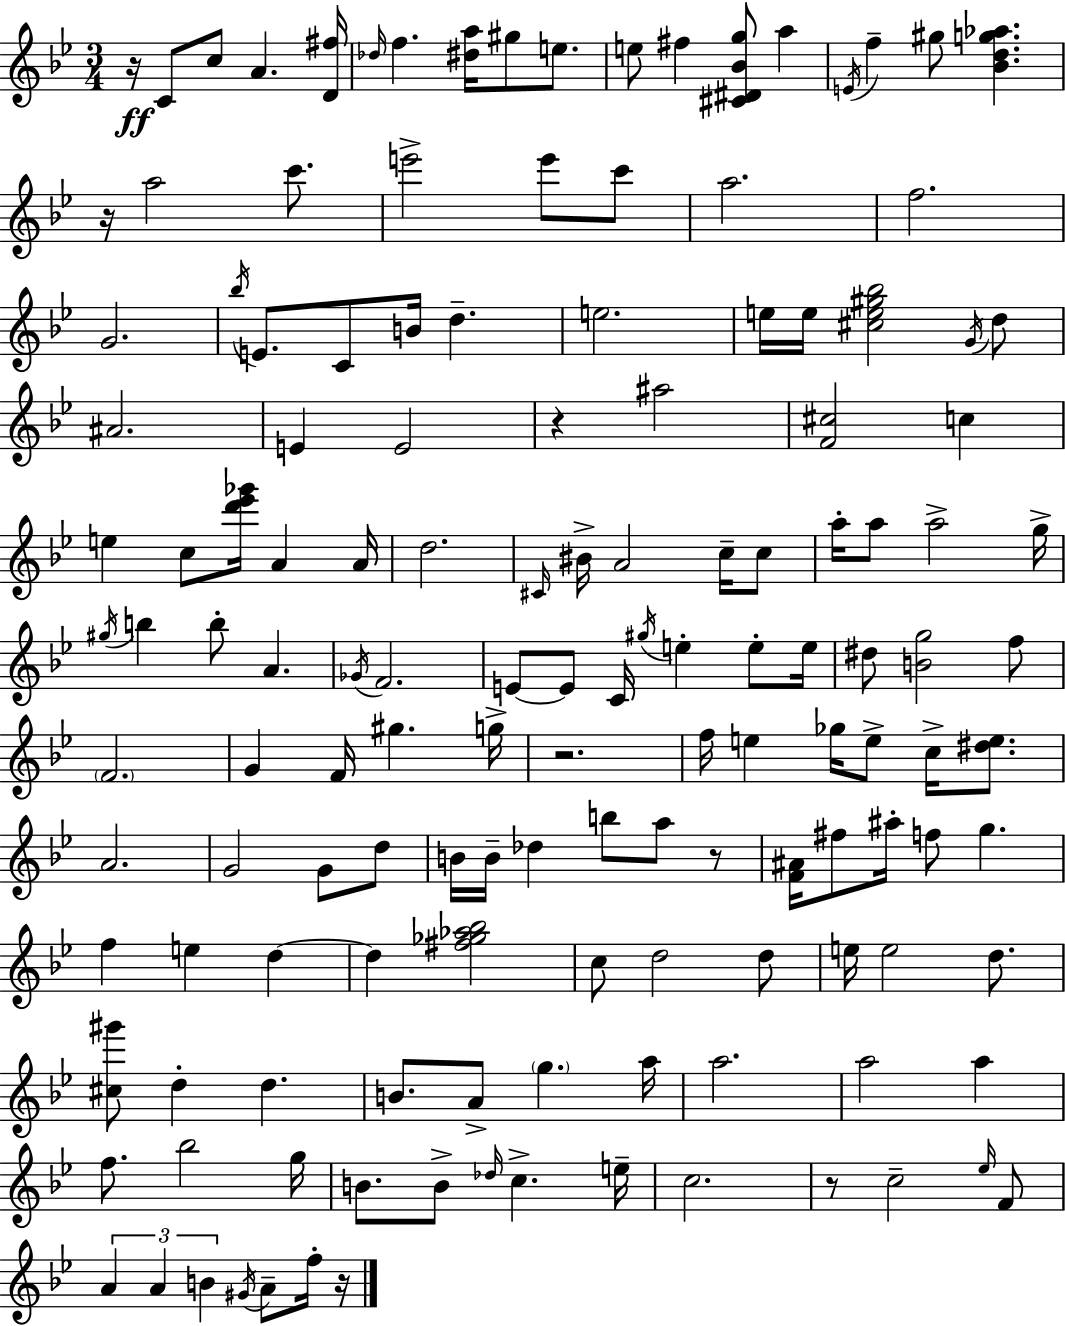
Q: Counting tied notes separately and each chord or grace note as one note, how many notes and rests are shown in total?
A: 144